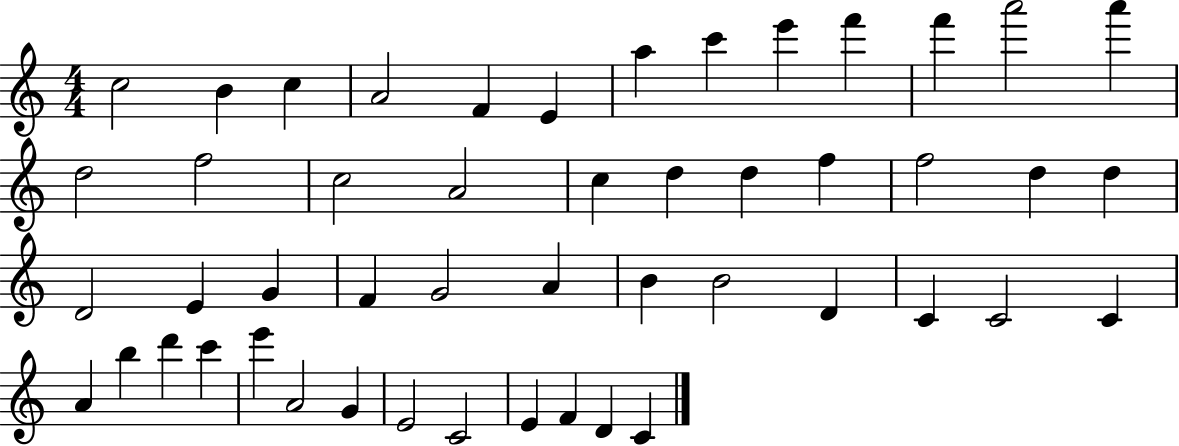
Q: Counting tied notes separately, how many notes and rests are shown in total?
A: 49